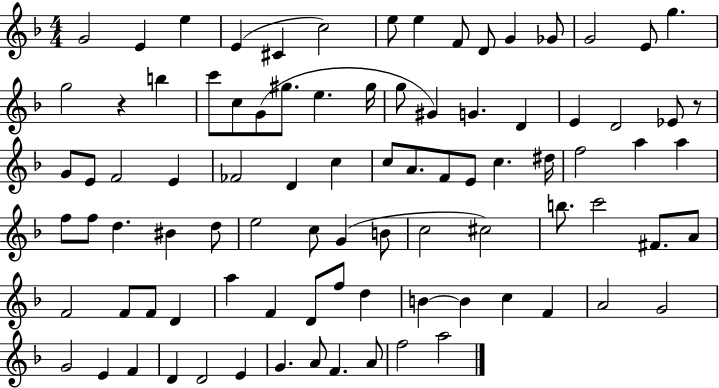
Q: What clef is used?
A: treble